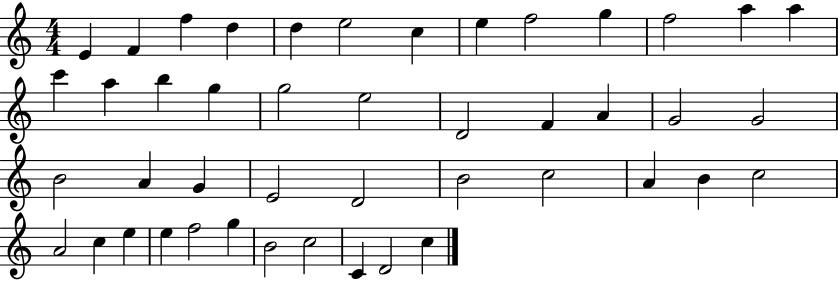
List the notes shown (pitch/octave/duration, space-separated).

E4/q F4/q F5/q D5/q D5/q E5/h C5/q E5/q F5/h G5/q F5/h A5/q A5/q C6/q A5/q B5/q G5/q G5/h E5/h D4/h F4/q A4/q G4/h G4/h B4/h A4/q G4/q E4/h D4/h B4/h C5/h A4/q B4/q C5/h A4/h C5/q E5/q E5/q F5/h G5/q B4/h C5/h C4/q D4/h C5/q